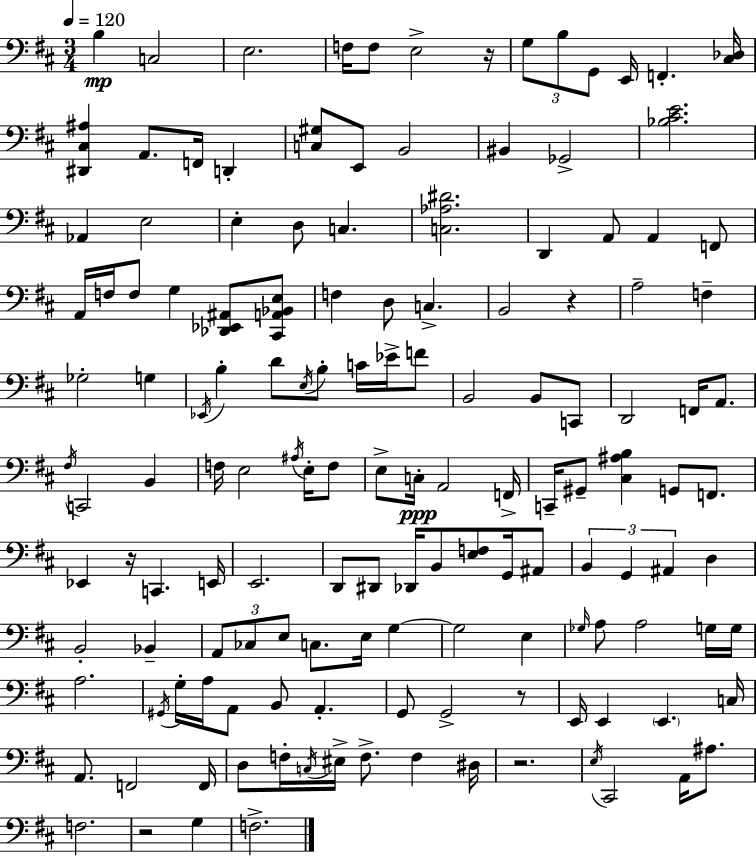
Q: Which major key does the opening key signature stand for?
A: D major